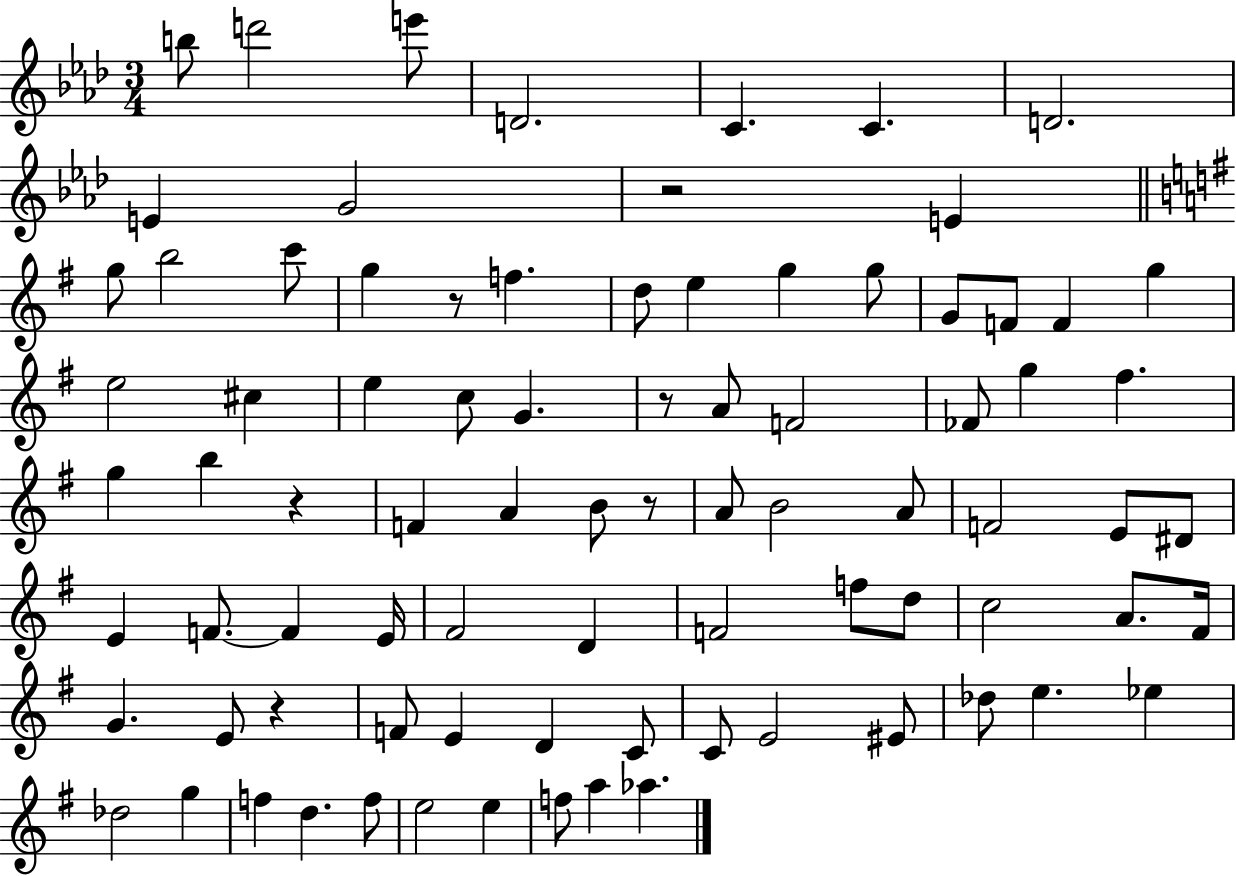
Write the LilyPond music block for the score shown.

{
  \clef treble
  \numericTimeSignature
  \time 3/4
  \key aes \major
  b''8 d'''2 e'''8 | d'2. | c'4. c'4. | d'2. | \break e'4 g'2 | r2 e'4 | \bar "||" \break \key e \minor g''8 b''2 c'''8 | g''4 r8 f''4. | d''8 e''4 g''4 g''8 | g'8 f'8 f'4 g''4 | \break e''2 cis''4 | e''4 c''8 g'4. | r8 a'8 f'2 | fes'8 g''4 fis''4. | \break g''4 b''4 r4 | f'4 a'4 b'8 r8 | a'8 b'2 a'8 | f'2 e'8 dis'8 | \break e'4 f'8.~ f'4 e'16 | fis'2 d'4 | f'2 f''8 d''8 | c''2 a'8. fis'16 | \break g'4. e'8 r4 | f'8 e'4 d'4 c'8 | c'8 e'2 eis'8 | des''8 e''4. ees''4 | \break des''2 g''4 | f''4 d''4. f''8 | e''2 e''4 | f''8 a''4 aes''4. | \break \bar "|."
}